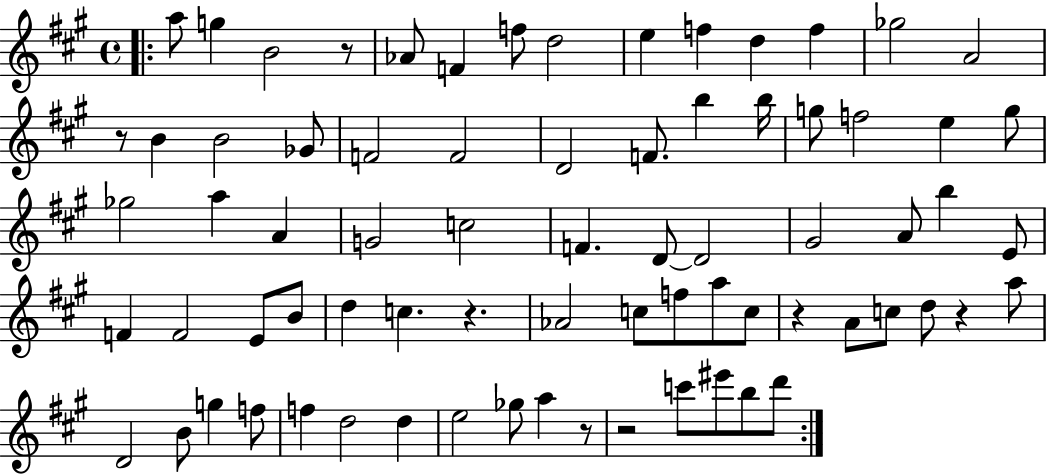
X:1
T:
M:C
L:1/8
K:A
|: a =g2 B4 z | _A =F2 =f d4 | e2 =f2 d2 =f2 | _g4 A4 |
z B2 B4 _G | =F4 =F4 | D4 =F3/2 b2 b/2 | =g =f4 e2 =g |
_g4 a2 A2 | =G4 =c4 | =F3 D- D4 | G4 A b2 E |
=F2 =F4 E B | d2 =c3 z3 | _A4 =c =f =a =c | z2 A =c d z2 a |
D4 B =g2 =f | =f2 d4 d2 | e4 _g a2 z | z4 =c' ^e' b d' :|